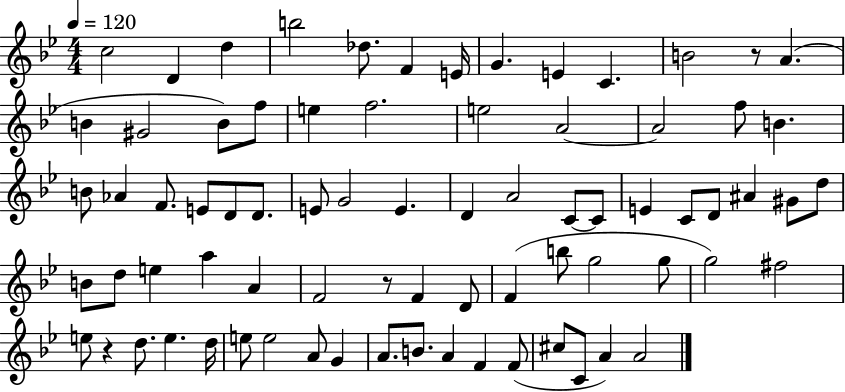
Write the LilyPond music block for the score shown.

{
  \clef treble
  \numericTimeSignature
  \time 4/4
  \key bes \major
  \tempo 4 = 120
  c''2 d'4 d''4 | b''2 des''8. f'4 e'16 | g'4. e'4 c'4. | b'2 r8 a'4.( | \break b'4 gis'2 b'8) f''8 | e''4 f''2. | e''2 a'2~ | a'2 f''8 b'4. | \break b'8 aes'4 f'8. e'8 d'8 d'8. | e'8 g'2 e'4. | d'4 a'2 c'8~ c'8 | e'4 c'8 d'8 ais'4 gis'8 d''8 | \break b'8 d''8 e''4 a''4 a'4 | f'2 r8 f'4 d'8 | f'4( b''8 g''2 g''8 | g''2) fis''2 | \break e''8 r4 d''8. e''4. d''16 | e''8 e''2 a'8 g'4 | a'8. b'8. a'4 f'4 f'8( | cis''8 c'8 a'4) a'2 | \break \bar "|."
}